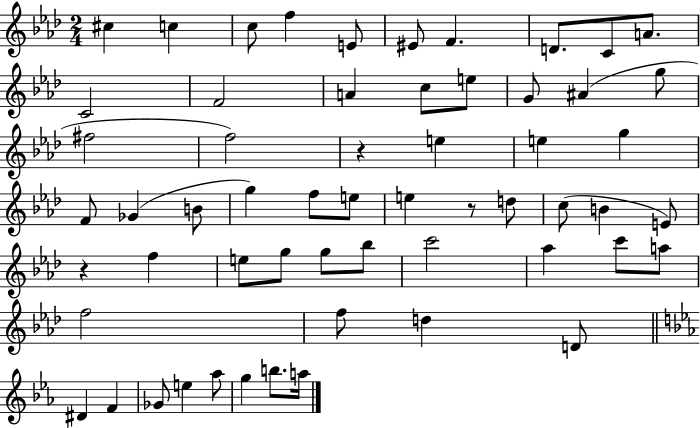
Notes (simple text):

C#5/q C5/q C5/e F5/q E4/e E#4/e F4/q. D4/e. C4/e A4/e. C4/h F4/h A4/q C5/e E5/e G4/e A#4/q G5/e F#5/h F5/h R/q E5/q E5/q G5/q F4/e Gb4/q B4/e G5/q F5/e E5/e E5/q R/e D5/e C5/e B4/q E4/e R/q F5/q E5/e G5/e G5/e Bb5/e C6/h Ab5/q C6/e A5/e F5/h F5/e D5/q D4/e D#4/q F4/q Gb4/e E5/q Ab5/e G5/q B5/e. A5/s